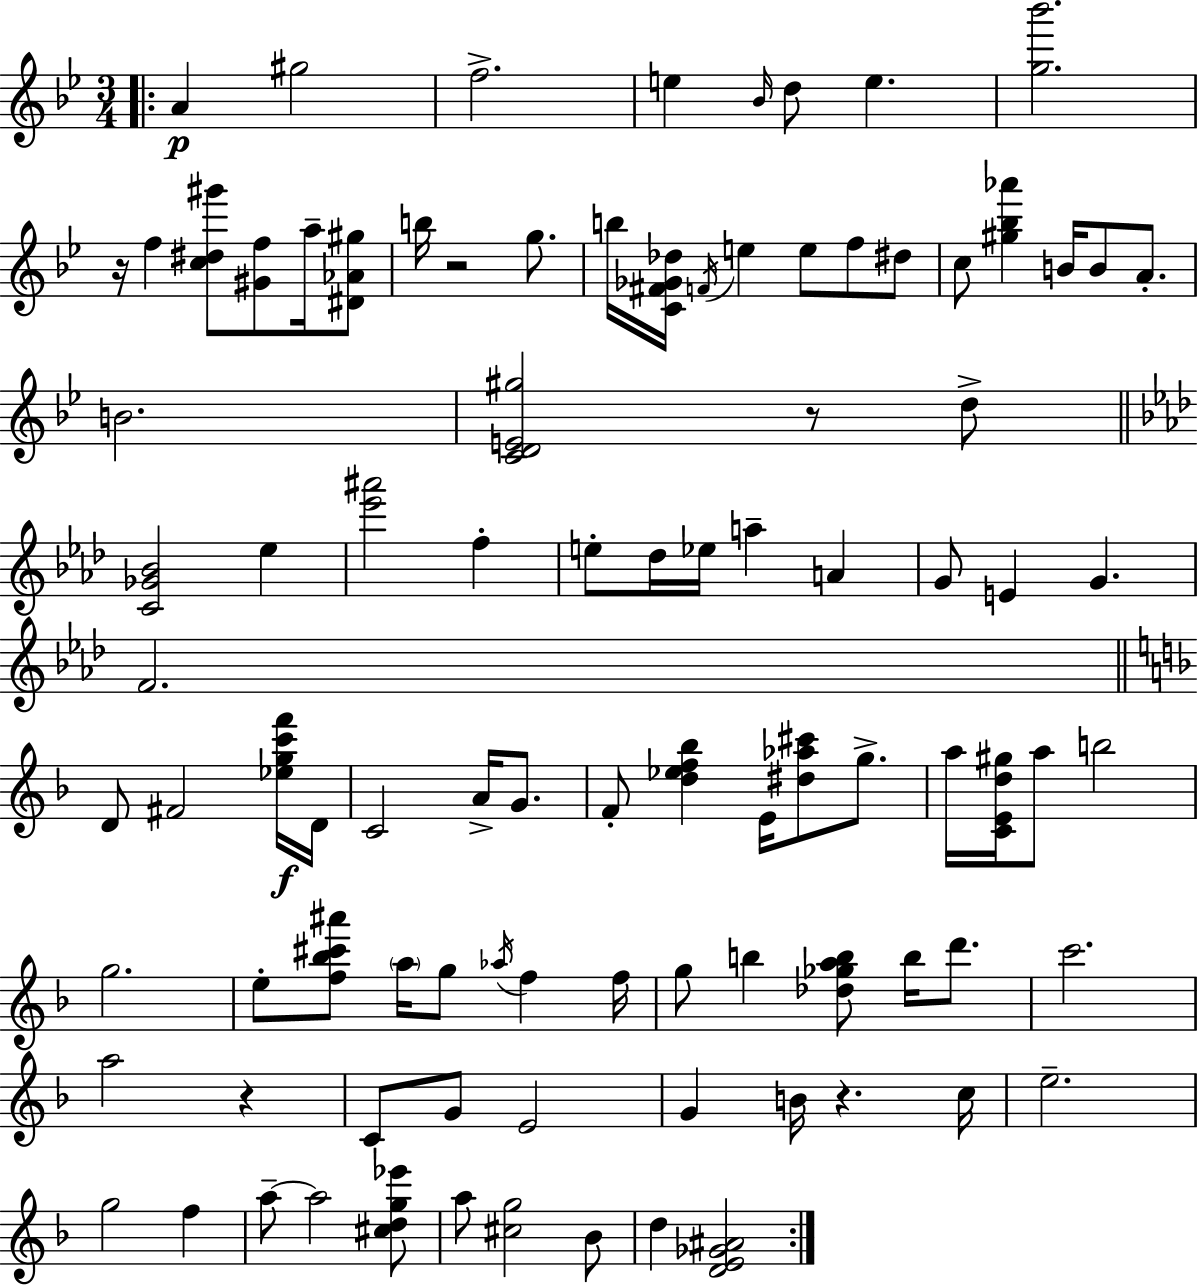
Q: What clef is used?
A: treble